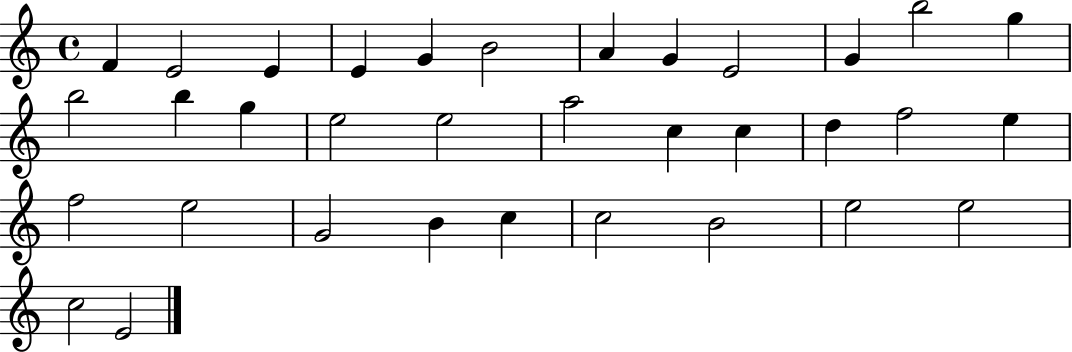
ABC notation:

X:1
T:
M:C
L:1/8
K:C
F2 E4 E2 | E2 G2 B4 | A2 G2 E4 | G2 b4 g2 |
b4 b2 g2 | e4 e4 | a4 c2 c2 | d2 f4 e2 |
f4 e4 | G4 B2 c2 | c4 B4 | e4 e4 |
c4 E4 |]